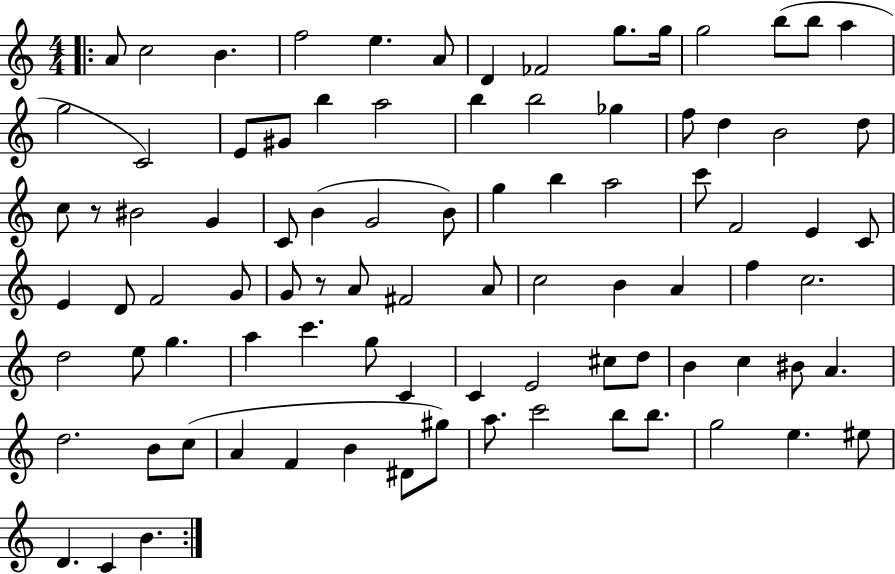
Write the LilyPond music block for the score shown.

{
  \clef treble
  \numericTimeSignature
  \time 4/4
  \key c \major
  \repeat volta 2 { \bar ".|:" a'8 c''2 b'4. | f''2 e''4. a'8 | d'4 fes'2 g''8. g''16 | g''2 b''8( b''8 a''4 | \break g''2 c'2) | e'8 gis'8 b''4 a''2 | b''4 b''2 ges''4 | f''8 d''4 b'2 d''8 | \break c''8 r8 bis'2 g'4 | c'8 b'4( g'2 b'8) | g''4 b''4 a''2 | c'''8 f'2 e'4 c'8 | \break e'4 d'8 f'2 g'8 | g'8 r8 a'8 fis'2 a'8 | c''2 b'4 a'4 | f''4 c''2. | \break d''2 e''8 g''4. | a''4 c'''4. g''8 c'4 | c'4 e'2 cis''8 d''8 | b'4 c''4 bis'8 a'4. | \break d''2. b'8 c''8( | a'4 f'4 b'4 dis'8 gis''8) | a''8. c'''2 b''8 b''8. | g''2 e''4. eis''8 | \break d'4. c'4 b'4. | }
}